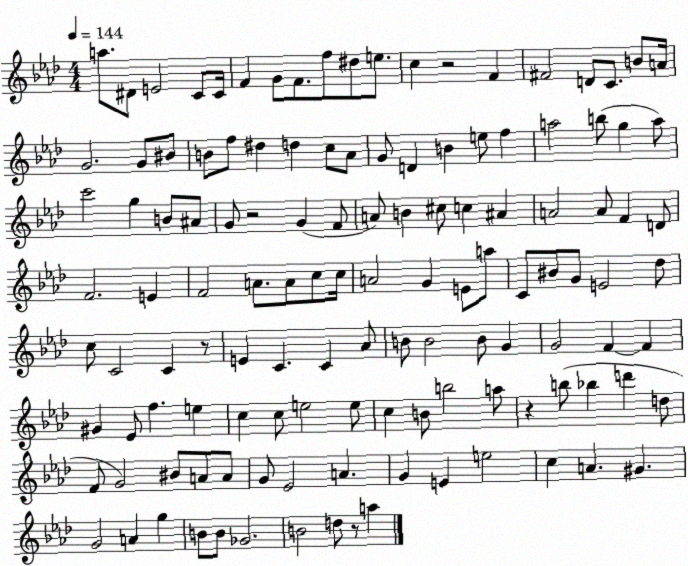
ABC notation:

X:1
T:
M:4/4
L:1/8
Q:1/4=144
K:Ab
=a3/2 ^D =E4 C C/2 | F2 G F3/2 f ^d =e3/2 | c2 z4 F2 | ^F4 =D C3/2 =B =A/2 |
G6 G ^B | =B f ^d2 =d2 c A | G =D2 =B2 =e f2 | =a4 (=b g2 =a) |
c'4 g2 =B ^A | G z4 (G2 F | =A) =B2 ^c =c2 ^A2 | =A4 =A F2 =D |
F6 =E2 | F4 =A3/2 =A c c/2 | =A4 G2 =E =a | C ^B G =E4 d |
c C4 C2 z | =E2 C3 C2 A | =B =B4 =B G2 | G4 F2- F2 |
^G2 E f3 =e2 | c2 c =e4 =e | c2 =B =b4 =a | z2 (=b _b2 =d'2 =d |
F G4) ^B =A =A | G E4 =A3 | G2 =E2 =e4 | c2 =A3 ^G3 |
G4 =A2 g2 | =B =B _G6 | =B4 =d z =a2 |]